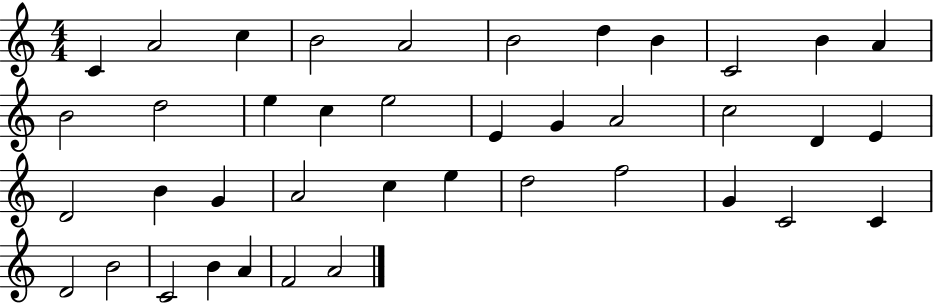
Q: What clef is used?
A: treble